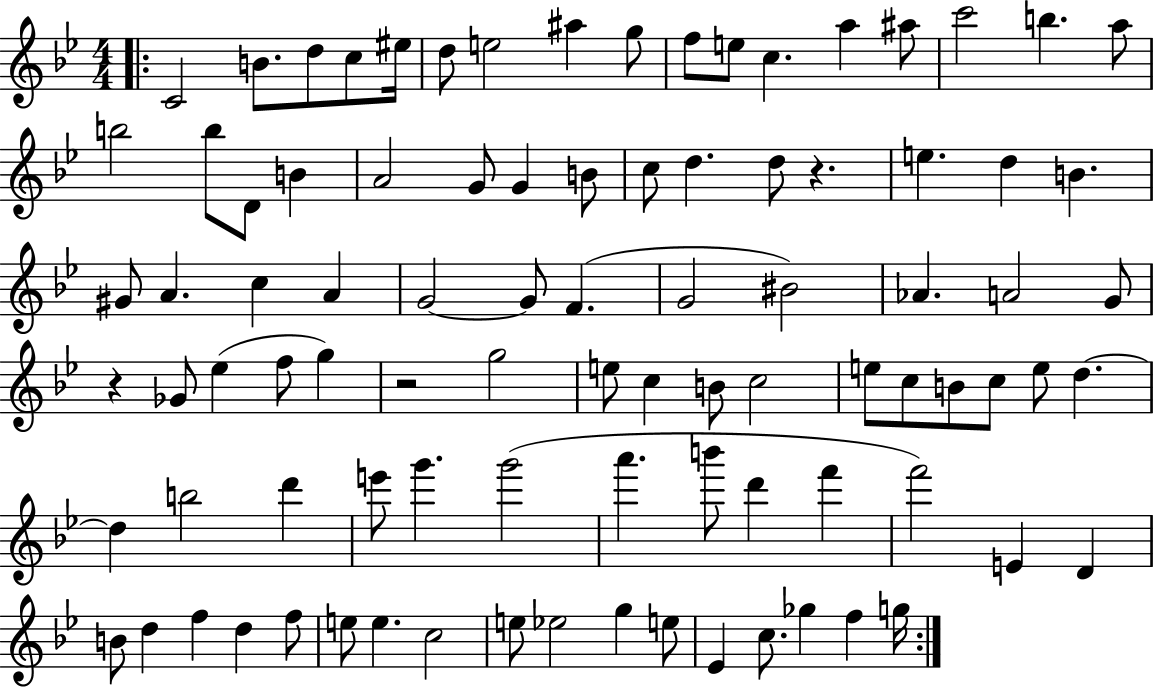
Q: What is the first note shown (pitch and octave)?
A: C4